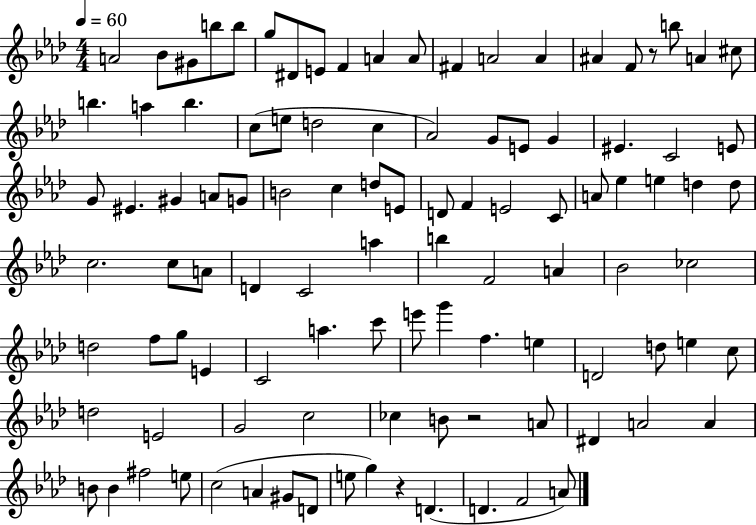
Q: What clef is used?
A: treble